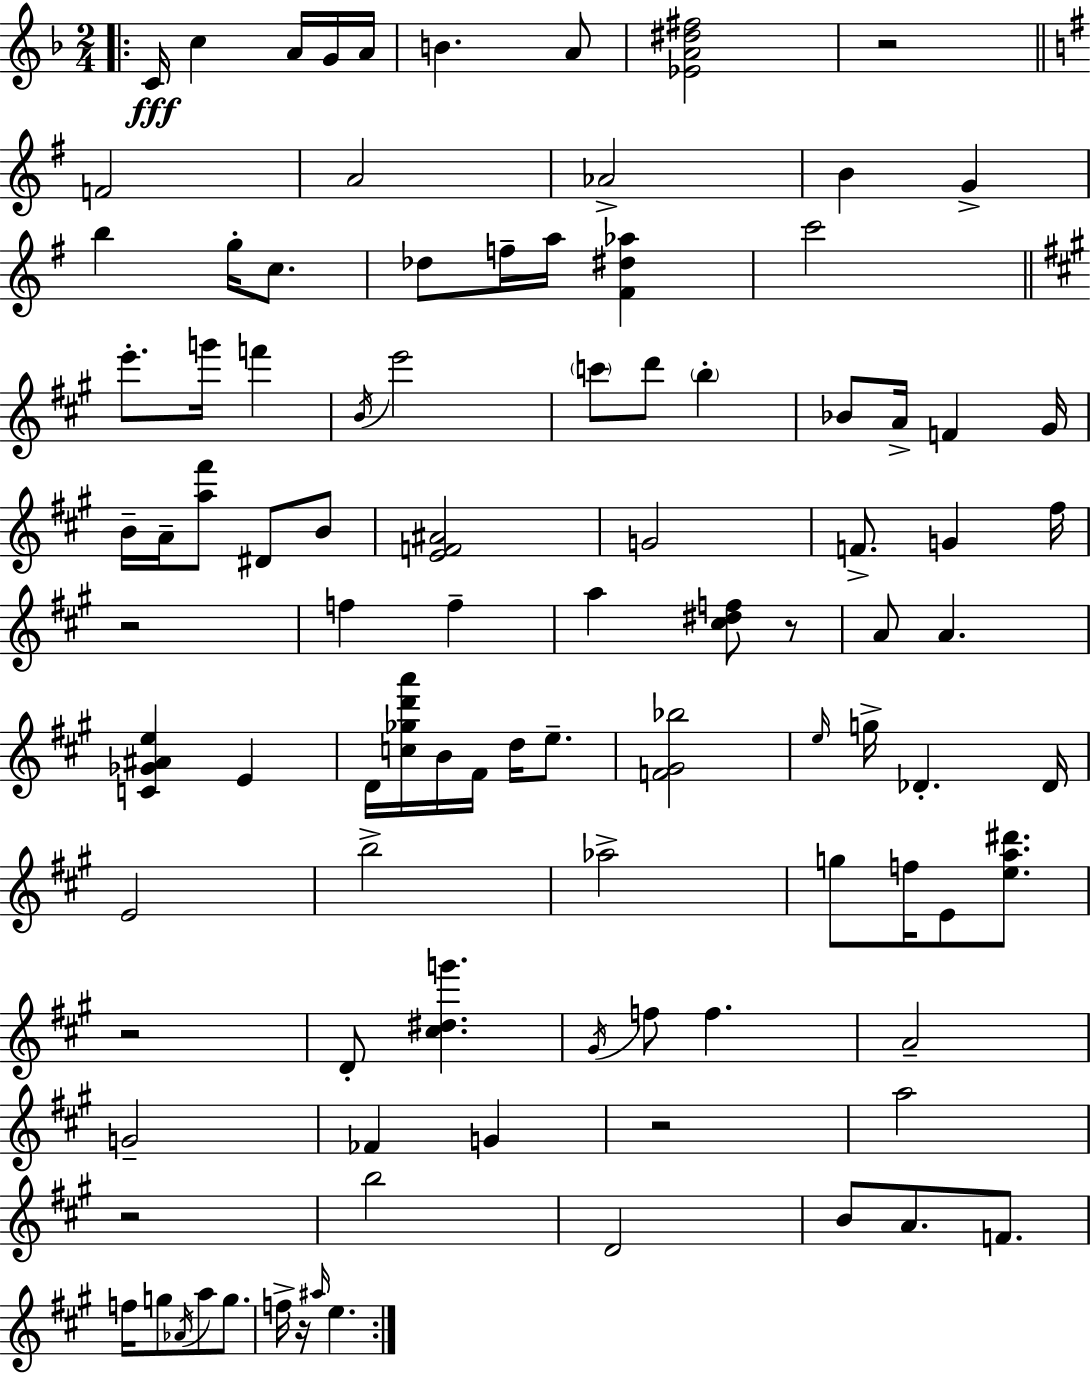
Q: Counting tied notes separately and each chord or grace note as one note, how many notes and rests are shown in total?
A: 99